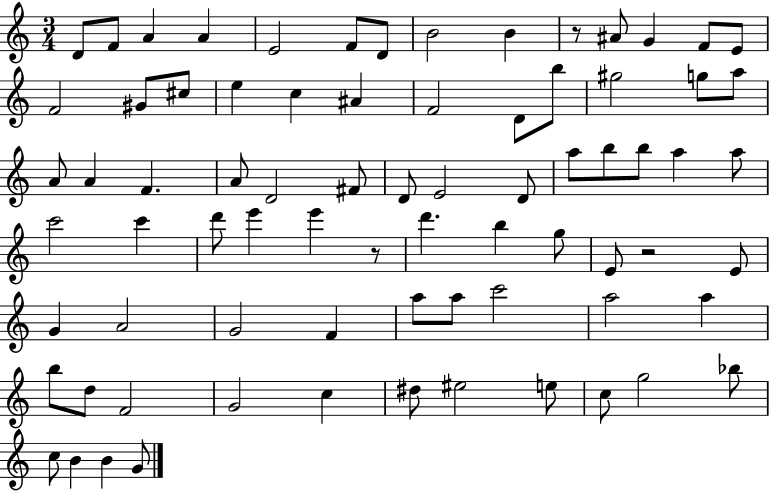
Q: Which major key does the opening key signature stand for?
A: C major